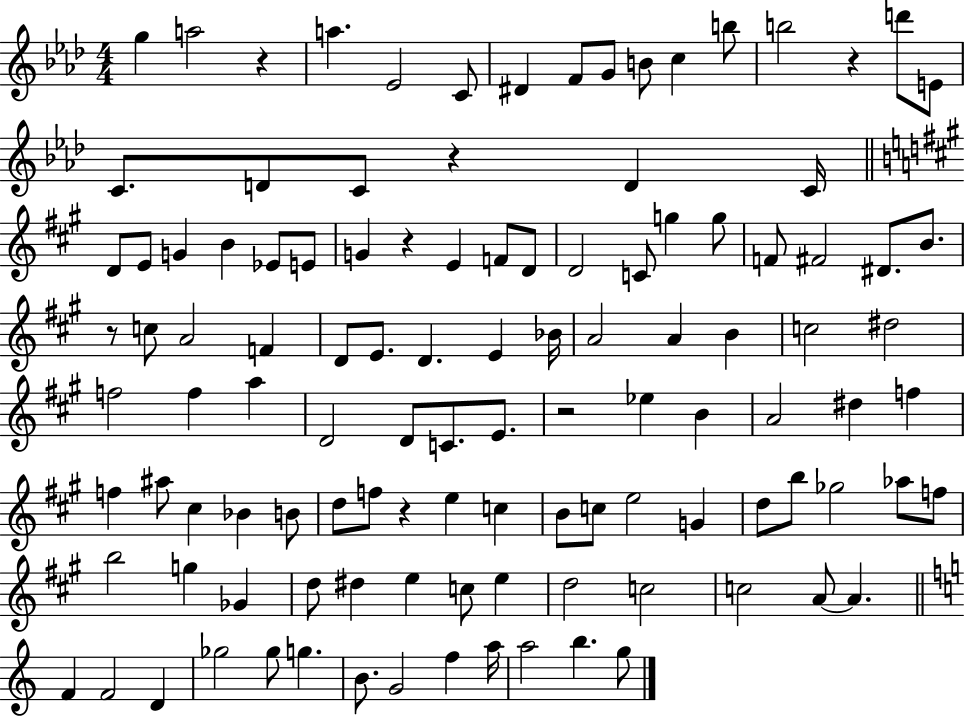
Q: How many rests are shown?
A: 7